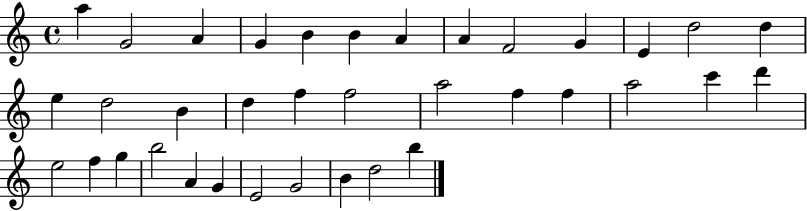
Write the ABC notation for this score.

X:1
T:
M:C
L:1/8
K:C
a2 G4 A2 | G2 B2 B2 A2 | A2 F4 G2 | E2 d4 d2 |
e2 d4 B2 | d2 f2 f4 | a4 f2 f2 | a4 c'2 d'2 |
e4 f2 g2 | b4 A2 G2 | E4 G4 | B2 d4 b2 |]